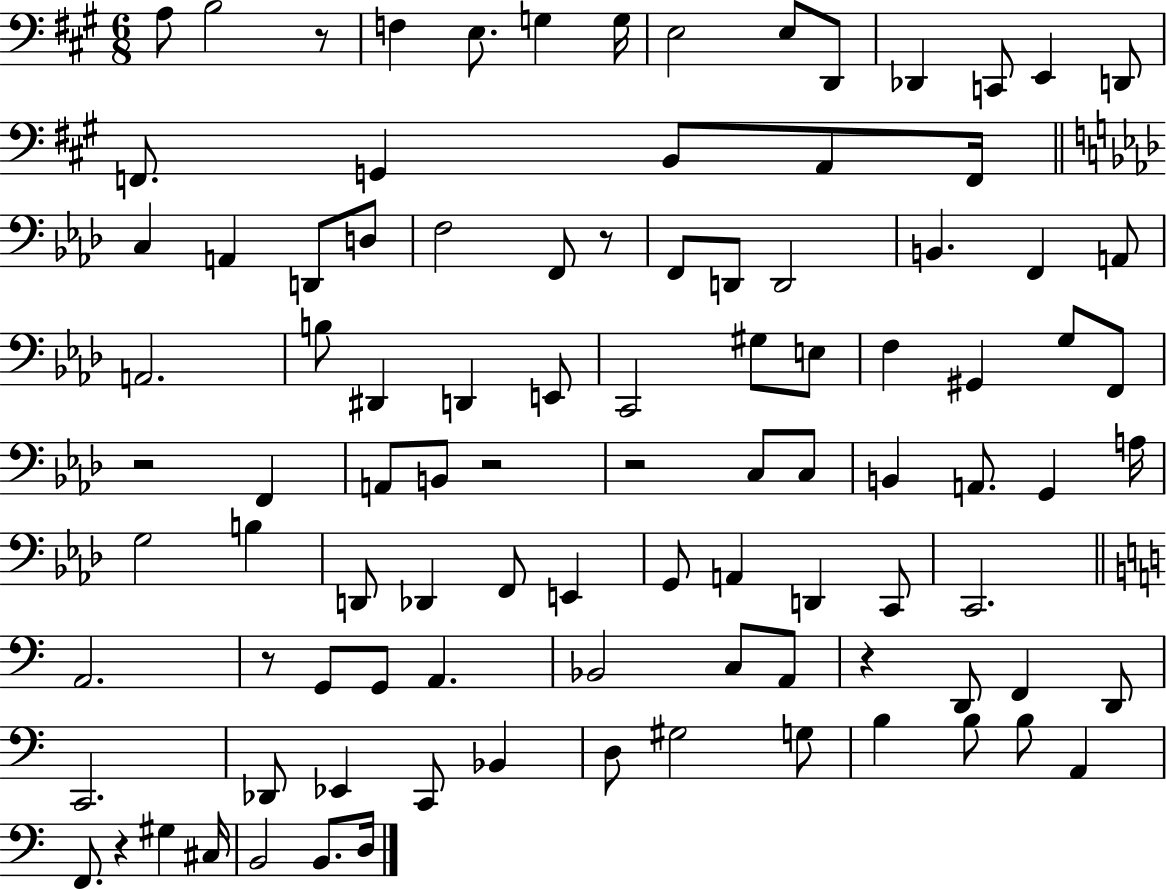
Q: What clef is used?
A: bass